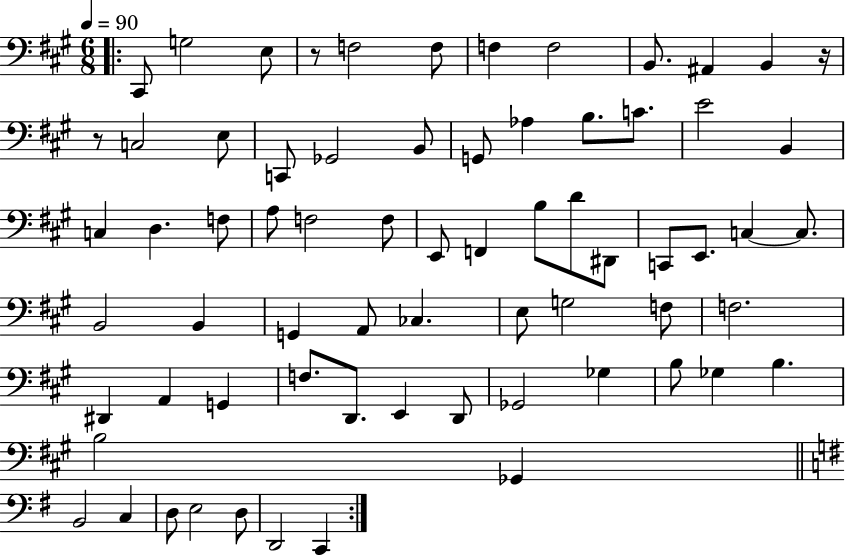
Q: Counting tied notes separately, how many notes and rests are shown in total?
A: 69